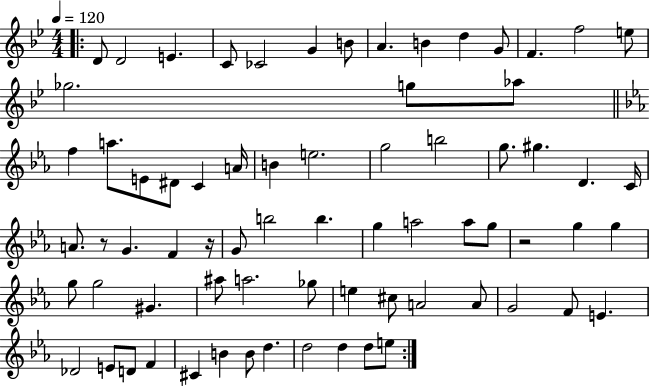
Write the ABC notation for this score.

X:1
T:
M:4/4
L:1/8
Q:1/4=120
K:Bb
|: D D4 =E3 | C _C4 G2 =B | A3 =B2 d2 G | F3 f4 =e |
_g6 =g _a ||
K:Eb
f2 =a3/2 =E ^D C2 =A/2 | =B2 =e6 | g4 =b4 | g3/2 ^g3 D3 C/2 |
=A3/2 z G3 F2 z/2 | G =b4 =b3 | g2 =a4 =a g | z4 g2 g2 |
g g4 ^G3 | ^a =a6 _g | =e2 ^c =A4 =A | G4 F =E3 |
_D4 =E =D F2 | ^C2 =B2 =B d3 | d4 d2 d =e :|